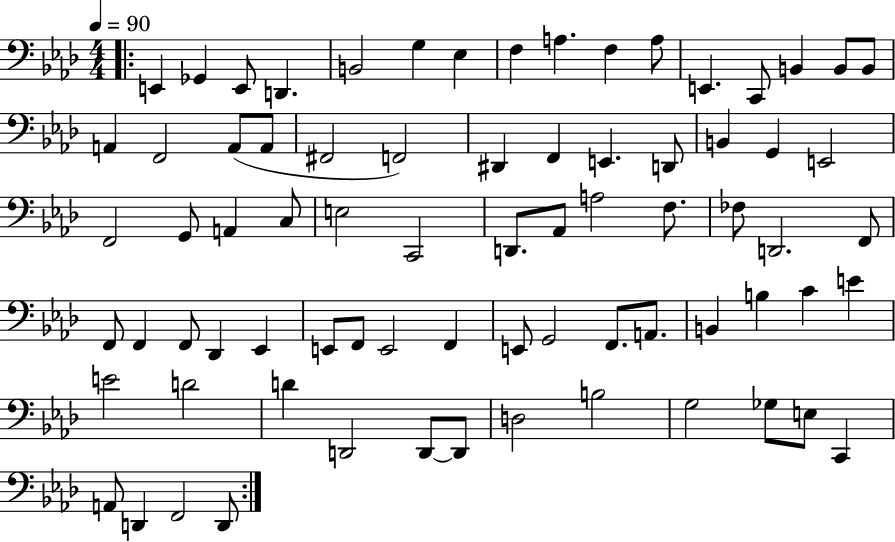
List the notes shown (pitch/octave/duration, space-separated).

E2/q Gb2/q E2/e D2/q. B2/h G3/q Eb3/q F3/q A3/q. F3/q A3/e E2/q. C2/e B2/q B2/e B2/e A2/q F2/h A2/e A2/e F#2/h F2/h D#2/q F2/q E2/q. D2/e B2/q G2/q E2/h F2/h G2/e A2/q C3/e E3/h C2/h D2/e. Ab2/e A3/h F3/e. Fb3/e D2/h. F2/e F2/e F2/q F2/e Db2/q Eb2/q E2/e F2/e E2/h F2/q E2/e G2/h F2/e. A2/e. B2/q B3/q C4/q E4/q E4/h D4/h D4/q D2/h D2/e D2/e D3/h B3/h G3/h Gb3/e E3/e C2/q A2/e D2/q F2/h D2/e